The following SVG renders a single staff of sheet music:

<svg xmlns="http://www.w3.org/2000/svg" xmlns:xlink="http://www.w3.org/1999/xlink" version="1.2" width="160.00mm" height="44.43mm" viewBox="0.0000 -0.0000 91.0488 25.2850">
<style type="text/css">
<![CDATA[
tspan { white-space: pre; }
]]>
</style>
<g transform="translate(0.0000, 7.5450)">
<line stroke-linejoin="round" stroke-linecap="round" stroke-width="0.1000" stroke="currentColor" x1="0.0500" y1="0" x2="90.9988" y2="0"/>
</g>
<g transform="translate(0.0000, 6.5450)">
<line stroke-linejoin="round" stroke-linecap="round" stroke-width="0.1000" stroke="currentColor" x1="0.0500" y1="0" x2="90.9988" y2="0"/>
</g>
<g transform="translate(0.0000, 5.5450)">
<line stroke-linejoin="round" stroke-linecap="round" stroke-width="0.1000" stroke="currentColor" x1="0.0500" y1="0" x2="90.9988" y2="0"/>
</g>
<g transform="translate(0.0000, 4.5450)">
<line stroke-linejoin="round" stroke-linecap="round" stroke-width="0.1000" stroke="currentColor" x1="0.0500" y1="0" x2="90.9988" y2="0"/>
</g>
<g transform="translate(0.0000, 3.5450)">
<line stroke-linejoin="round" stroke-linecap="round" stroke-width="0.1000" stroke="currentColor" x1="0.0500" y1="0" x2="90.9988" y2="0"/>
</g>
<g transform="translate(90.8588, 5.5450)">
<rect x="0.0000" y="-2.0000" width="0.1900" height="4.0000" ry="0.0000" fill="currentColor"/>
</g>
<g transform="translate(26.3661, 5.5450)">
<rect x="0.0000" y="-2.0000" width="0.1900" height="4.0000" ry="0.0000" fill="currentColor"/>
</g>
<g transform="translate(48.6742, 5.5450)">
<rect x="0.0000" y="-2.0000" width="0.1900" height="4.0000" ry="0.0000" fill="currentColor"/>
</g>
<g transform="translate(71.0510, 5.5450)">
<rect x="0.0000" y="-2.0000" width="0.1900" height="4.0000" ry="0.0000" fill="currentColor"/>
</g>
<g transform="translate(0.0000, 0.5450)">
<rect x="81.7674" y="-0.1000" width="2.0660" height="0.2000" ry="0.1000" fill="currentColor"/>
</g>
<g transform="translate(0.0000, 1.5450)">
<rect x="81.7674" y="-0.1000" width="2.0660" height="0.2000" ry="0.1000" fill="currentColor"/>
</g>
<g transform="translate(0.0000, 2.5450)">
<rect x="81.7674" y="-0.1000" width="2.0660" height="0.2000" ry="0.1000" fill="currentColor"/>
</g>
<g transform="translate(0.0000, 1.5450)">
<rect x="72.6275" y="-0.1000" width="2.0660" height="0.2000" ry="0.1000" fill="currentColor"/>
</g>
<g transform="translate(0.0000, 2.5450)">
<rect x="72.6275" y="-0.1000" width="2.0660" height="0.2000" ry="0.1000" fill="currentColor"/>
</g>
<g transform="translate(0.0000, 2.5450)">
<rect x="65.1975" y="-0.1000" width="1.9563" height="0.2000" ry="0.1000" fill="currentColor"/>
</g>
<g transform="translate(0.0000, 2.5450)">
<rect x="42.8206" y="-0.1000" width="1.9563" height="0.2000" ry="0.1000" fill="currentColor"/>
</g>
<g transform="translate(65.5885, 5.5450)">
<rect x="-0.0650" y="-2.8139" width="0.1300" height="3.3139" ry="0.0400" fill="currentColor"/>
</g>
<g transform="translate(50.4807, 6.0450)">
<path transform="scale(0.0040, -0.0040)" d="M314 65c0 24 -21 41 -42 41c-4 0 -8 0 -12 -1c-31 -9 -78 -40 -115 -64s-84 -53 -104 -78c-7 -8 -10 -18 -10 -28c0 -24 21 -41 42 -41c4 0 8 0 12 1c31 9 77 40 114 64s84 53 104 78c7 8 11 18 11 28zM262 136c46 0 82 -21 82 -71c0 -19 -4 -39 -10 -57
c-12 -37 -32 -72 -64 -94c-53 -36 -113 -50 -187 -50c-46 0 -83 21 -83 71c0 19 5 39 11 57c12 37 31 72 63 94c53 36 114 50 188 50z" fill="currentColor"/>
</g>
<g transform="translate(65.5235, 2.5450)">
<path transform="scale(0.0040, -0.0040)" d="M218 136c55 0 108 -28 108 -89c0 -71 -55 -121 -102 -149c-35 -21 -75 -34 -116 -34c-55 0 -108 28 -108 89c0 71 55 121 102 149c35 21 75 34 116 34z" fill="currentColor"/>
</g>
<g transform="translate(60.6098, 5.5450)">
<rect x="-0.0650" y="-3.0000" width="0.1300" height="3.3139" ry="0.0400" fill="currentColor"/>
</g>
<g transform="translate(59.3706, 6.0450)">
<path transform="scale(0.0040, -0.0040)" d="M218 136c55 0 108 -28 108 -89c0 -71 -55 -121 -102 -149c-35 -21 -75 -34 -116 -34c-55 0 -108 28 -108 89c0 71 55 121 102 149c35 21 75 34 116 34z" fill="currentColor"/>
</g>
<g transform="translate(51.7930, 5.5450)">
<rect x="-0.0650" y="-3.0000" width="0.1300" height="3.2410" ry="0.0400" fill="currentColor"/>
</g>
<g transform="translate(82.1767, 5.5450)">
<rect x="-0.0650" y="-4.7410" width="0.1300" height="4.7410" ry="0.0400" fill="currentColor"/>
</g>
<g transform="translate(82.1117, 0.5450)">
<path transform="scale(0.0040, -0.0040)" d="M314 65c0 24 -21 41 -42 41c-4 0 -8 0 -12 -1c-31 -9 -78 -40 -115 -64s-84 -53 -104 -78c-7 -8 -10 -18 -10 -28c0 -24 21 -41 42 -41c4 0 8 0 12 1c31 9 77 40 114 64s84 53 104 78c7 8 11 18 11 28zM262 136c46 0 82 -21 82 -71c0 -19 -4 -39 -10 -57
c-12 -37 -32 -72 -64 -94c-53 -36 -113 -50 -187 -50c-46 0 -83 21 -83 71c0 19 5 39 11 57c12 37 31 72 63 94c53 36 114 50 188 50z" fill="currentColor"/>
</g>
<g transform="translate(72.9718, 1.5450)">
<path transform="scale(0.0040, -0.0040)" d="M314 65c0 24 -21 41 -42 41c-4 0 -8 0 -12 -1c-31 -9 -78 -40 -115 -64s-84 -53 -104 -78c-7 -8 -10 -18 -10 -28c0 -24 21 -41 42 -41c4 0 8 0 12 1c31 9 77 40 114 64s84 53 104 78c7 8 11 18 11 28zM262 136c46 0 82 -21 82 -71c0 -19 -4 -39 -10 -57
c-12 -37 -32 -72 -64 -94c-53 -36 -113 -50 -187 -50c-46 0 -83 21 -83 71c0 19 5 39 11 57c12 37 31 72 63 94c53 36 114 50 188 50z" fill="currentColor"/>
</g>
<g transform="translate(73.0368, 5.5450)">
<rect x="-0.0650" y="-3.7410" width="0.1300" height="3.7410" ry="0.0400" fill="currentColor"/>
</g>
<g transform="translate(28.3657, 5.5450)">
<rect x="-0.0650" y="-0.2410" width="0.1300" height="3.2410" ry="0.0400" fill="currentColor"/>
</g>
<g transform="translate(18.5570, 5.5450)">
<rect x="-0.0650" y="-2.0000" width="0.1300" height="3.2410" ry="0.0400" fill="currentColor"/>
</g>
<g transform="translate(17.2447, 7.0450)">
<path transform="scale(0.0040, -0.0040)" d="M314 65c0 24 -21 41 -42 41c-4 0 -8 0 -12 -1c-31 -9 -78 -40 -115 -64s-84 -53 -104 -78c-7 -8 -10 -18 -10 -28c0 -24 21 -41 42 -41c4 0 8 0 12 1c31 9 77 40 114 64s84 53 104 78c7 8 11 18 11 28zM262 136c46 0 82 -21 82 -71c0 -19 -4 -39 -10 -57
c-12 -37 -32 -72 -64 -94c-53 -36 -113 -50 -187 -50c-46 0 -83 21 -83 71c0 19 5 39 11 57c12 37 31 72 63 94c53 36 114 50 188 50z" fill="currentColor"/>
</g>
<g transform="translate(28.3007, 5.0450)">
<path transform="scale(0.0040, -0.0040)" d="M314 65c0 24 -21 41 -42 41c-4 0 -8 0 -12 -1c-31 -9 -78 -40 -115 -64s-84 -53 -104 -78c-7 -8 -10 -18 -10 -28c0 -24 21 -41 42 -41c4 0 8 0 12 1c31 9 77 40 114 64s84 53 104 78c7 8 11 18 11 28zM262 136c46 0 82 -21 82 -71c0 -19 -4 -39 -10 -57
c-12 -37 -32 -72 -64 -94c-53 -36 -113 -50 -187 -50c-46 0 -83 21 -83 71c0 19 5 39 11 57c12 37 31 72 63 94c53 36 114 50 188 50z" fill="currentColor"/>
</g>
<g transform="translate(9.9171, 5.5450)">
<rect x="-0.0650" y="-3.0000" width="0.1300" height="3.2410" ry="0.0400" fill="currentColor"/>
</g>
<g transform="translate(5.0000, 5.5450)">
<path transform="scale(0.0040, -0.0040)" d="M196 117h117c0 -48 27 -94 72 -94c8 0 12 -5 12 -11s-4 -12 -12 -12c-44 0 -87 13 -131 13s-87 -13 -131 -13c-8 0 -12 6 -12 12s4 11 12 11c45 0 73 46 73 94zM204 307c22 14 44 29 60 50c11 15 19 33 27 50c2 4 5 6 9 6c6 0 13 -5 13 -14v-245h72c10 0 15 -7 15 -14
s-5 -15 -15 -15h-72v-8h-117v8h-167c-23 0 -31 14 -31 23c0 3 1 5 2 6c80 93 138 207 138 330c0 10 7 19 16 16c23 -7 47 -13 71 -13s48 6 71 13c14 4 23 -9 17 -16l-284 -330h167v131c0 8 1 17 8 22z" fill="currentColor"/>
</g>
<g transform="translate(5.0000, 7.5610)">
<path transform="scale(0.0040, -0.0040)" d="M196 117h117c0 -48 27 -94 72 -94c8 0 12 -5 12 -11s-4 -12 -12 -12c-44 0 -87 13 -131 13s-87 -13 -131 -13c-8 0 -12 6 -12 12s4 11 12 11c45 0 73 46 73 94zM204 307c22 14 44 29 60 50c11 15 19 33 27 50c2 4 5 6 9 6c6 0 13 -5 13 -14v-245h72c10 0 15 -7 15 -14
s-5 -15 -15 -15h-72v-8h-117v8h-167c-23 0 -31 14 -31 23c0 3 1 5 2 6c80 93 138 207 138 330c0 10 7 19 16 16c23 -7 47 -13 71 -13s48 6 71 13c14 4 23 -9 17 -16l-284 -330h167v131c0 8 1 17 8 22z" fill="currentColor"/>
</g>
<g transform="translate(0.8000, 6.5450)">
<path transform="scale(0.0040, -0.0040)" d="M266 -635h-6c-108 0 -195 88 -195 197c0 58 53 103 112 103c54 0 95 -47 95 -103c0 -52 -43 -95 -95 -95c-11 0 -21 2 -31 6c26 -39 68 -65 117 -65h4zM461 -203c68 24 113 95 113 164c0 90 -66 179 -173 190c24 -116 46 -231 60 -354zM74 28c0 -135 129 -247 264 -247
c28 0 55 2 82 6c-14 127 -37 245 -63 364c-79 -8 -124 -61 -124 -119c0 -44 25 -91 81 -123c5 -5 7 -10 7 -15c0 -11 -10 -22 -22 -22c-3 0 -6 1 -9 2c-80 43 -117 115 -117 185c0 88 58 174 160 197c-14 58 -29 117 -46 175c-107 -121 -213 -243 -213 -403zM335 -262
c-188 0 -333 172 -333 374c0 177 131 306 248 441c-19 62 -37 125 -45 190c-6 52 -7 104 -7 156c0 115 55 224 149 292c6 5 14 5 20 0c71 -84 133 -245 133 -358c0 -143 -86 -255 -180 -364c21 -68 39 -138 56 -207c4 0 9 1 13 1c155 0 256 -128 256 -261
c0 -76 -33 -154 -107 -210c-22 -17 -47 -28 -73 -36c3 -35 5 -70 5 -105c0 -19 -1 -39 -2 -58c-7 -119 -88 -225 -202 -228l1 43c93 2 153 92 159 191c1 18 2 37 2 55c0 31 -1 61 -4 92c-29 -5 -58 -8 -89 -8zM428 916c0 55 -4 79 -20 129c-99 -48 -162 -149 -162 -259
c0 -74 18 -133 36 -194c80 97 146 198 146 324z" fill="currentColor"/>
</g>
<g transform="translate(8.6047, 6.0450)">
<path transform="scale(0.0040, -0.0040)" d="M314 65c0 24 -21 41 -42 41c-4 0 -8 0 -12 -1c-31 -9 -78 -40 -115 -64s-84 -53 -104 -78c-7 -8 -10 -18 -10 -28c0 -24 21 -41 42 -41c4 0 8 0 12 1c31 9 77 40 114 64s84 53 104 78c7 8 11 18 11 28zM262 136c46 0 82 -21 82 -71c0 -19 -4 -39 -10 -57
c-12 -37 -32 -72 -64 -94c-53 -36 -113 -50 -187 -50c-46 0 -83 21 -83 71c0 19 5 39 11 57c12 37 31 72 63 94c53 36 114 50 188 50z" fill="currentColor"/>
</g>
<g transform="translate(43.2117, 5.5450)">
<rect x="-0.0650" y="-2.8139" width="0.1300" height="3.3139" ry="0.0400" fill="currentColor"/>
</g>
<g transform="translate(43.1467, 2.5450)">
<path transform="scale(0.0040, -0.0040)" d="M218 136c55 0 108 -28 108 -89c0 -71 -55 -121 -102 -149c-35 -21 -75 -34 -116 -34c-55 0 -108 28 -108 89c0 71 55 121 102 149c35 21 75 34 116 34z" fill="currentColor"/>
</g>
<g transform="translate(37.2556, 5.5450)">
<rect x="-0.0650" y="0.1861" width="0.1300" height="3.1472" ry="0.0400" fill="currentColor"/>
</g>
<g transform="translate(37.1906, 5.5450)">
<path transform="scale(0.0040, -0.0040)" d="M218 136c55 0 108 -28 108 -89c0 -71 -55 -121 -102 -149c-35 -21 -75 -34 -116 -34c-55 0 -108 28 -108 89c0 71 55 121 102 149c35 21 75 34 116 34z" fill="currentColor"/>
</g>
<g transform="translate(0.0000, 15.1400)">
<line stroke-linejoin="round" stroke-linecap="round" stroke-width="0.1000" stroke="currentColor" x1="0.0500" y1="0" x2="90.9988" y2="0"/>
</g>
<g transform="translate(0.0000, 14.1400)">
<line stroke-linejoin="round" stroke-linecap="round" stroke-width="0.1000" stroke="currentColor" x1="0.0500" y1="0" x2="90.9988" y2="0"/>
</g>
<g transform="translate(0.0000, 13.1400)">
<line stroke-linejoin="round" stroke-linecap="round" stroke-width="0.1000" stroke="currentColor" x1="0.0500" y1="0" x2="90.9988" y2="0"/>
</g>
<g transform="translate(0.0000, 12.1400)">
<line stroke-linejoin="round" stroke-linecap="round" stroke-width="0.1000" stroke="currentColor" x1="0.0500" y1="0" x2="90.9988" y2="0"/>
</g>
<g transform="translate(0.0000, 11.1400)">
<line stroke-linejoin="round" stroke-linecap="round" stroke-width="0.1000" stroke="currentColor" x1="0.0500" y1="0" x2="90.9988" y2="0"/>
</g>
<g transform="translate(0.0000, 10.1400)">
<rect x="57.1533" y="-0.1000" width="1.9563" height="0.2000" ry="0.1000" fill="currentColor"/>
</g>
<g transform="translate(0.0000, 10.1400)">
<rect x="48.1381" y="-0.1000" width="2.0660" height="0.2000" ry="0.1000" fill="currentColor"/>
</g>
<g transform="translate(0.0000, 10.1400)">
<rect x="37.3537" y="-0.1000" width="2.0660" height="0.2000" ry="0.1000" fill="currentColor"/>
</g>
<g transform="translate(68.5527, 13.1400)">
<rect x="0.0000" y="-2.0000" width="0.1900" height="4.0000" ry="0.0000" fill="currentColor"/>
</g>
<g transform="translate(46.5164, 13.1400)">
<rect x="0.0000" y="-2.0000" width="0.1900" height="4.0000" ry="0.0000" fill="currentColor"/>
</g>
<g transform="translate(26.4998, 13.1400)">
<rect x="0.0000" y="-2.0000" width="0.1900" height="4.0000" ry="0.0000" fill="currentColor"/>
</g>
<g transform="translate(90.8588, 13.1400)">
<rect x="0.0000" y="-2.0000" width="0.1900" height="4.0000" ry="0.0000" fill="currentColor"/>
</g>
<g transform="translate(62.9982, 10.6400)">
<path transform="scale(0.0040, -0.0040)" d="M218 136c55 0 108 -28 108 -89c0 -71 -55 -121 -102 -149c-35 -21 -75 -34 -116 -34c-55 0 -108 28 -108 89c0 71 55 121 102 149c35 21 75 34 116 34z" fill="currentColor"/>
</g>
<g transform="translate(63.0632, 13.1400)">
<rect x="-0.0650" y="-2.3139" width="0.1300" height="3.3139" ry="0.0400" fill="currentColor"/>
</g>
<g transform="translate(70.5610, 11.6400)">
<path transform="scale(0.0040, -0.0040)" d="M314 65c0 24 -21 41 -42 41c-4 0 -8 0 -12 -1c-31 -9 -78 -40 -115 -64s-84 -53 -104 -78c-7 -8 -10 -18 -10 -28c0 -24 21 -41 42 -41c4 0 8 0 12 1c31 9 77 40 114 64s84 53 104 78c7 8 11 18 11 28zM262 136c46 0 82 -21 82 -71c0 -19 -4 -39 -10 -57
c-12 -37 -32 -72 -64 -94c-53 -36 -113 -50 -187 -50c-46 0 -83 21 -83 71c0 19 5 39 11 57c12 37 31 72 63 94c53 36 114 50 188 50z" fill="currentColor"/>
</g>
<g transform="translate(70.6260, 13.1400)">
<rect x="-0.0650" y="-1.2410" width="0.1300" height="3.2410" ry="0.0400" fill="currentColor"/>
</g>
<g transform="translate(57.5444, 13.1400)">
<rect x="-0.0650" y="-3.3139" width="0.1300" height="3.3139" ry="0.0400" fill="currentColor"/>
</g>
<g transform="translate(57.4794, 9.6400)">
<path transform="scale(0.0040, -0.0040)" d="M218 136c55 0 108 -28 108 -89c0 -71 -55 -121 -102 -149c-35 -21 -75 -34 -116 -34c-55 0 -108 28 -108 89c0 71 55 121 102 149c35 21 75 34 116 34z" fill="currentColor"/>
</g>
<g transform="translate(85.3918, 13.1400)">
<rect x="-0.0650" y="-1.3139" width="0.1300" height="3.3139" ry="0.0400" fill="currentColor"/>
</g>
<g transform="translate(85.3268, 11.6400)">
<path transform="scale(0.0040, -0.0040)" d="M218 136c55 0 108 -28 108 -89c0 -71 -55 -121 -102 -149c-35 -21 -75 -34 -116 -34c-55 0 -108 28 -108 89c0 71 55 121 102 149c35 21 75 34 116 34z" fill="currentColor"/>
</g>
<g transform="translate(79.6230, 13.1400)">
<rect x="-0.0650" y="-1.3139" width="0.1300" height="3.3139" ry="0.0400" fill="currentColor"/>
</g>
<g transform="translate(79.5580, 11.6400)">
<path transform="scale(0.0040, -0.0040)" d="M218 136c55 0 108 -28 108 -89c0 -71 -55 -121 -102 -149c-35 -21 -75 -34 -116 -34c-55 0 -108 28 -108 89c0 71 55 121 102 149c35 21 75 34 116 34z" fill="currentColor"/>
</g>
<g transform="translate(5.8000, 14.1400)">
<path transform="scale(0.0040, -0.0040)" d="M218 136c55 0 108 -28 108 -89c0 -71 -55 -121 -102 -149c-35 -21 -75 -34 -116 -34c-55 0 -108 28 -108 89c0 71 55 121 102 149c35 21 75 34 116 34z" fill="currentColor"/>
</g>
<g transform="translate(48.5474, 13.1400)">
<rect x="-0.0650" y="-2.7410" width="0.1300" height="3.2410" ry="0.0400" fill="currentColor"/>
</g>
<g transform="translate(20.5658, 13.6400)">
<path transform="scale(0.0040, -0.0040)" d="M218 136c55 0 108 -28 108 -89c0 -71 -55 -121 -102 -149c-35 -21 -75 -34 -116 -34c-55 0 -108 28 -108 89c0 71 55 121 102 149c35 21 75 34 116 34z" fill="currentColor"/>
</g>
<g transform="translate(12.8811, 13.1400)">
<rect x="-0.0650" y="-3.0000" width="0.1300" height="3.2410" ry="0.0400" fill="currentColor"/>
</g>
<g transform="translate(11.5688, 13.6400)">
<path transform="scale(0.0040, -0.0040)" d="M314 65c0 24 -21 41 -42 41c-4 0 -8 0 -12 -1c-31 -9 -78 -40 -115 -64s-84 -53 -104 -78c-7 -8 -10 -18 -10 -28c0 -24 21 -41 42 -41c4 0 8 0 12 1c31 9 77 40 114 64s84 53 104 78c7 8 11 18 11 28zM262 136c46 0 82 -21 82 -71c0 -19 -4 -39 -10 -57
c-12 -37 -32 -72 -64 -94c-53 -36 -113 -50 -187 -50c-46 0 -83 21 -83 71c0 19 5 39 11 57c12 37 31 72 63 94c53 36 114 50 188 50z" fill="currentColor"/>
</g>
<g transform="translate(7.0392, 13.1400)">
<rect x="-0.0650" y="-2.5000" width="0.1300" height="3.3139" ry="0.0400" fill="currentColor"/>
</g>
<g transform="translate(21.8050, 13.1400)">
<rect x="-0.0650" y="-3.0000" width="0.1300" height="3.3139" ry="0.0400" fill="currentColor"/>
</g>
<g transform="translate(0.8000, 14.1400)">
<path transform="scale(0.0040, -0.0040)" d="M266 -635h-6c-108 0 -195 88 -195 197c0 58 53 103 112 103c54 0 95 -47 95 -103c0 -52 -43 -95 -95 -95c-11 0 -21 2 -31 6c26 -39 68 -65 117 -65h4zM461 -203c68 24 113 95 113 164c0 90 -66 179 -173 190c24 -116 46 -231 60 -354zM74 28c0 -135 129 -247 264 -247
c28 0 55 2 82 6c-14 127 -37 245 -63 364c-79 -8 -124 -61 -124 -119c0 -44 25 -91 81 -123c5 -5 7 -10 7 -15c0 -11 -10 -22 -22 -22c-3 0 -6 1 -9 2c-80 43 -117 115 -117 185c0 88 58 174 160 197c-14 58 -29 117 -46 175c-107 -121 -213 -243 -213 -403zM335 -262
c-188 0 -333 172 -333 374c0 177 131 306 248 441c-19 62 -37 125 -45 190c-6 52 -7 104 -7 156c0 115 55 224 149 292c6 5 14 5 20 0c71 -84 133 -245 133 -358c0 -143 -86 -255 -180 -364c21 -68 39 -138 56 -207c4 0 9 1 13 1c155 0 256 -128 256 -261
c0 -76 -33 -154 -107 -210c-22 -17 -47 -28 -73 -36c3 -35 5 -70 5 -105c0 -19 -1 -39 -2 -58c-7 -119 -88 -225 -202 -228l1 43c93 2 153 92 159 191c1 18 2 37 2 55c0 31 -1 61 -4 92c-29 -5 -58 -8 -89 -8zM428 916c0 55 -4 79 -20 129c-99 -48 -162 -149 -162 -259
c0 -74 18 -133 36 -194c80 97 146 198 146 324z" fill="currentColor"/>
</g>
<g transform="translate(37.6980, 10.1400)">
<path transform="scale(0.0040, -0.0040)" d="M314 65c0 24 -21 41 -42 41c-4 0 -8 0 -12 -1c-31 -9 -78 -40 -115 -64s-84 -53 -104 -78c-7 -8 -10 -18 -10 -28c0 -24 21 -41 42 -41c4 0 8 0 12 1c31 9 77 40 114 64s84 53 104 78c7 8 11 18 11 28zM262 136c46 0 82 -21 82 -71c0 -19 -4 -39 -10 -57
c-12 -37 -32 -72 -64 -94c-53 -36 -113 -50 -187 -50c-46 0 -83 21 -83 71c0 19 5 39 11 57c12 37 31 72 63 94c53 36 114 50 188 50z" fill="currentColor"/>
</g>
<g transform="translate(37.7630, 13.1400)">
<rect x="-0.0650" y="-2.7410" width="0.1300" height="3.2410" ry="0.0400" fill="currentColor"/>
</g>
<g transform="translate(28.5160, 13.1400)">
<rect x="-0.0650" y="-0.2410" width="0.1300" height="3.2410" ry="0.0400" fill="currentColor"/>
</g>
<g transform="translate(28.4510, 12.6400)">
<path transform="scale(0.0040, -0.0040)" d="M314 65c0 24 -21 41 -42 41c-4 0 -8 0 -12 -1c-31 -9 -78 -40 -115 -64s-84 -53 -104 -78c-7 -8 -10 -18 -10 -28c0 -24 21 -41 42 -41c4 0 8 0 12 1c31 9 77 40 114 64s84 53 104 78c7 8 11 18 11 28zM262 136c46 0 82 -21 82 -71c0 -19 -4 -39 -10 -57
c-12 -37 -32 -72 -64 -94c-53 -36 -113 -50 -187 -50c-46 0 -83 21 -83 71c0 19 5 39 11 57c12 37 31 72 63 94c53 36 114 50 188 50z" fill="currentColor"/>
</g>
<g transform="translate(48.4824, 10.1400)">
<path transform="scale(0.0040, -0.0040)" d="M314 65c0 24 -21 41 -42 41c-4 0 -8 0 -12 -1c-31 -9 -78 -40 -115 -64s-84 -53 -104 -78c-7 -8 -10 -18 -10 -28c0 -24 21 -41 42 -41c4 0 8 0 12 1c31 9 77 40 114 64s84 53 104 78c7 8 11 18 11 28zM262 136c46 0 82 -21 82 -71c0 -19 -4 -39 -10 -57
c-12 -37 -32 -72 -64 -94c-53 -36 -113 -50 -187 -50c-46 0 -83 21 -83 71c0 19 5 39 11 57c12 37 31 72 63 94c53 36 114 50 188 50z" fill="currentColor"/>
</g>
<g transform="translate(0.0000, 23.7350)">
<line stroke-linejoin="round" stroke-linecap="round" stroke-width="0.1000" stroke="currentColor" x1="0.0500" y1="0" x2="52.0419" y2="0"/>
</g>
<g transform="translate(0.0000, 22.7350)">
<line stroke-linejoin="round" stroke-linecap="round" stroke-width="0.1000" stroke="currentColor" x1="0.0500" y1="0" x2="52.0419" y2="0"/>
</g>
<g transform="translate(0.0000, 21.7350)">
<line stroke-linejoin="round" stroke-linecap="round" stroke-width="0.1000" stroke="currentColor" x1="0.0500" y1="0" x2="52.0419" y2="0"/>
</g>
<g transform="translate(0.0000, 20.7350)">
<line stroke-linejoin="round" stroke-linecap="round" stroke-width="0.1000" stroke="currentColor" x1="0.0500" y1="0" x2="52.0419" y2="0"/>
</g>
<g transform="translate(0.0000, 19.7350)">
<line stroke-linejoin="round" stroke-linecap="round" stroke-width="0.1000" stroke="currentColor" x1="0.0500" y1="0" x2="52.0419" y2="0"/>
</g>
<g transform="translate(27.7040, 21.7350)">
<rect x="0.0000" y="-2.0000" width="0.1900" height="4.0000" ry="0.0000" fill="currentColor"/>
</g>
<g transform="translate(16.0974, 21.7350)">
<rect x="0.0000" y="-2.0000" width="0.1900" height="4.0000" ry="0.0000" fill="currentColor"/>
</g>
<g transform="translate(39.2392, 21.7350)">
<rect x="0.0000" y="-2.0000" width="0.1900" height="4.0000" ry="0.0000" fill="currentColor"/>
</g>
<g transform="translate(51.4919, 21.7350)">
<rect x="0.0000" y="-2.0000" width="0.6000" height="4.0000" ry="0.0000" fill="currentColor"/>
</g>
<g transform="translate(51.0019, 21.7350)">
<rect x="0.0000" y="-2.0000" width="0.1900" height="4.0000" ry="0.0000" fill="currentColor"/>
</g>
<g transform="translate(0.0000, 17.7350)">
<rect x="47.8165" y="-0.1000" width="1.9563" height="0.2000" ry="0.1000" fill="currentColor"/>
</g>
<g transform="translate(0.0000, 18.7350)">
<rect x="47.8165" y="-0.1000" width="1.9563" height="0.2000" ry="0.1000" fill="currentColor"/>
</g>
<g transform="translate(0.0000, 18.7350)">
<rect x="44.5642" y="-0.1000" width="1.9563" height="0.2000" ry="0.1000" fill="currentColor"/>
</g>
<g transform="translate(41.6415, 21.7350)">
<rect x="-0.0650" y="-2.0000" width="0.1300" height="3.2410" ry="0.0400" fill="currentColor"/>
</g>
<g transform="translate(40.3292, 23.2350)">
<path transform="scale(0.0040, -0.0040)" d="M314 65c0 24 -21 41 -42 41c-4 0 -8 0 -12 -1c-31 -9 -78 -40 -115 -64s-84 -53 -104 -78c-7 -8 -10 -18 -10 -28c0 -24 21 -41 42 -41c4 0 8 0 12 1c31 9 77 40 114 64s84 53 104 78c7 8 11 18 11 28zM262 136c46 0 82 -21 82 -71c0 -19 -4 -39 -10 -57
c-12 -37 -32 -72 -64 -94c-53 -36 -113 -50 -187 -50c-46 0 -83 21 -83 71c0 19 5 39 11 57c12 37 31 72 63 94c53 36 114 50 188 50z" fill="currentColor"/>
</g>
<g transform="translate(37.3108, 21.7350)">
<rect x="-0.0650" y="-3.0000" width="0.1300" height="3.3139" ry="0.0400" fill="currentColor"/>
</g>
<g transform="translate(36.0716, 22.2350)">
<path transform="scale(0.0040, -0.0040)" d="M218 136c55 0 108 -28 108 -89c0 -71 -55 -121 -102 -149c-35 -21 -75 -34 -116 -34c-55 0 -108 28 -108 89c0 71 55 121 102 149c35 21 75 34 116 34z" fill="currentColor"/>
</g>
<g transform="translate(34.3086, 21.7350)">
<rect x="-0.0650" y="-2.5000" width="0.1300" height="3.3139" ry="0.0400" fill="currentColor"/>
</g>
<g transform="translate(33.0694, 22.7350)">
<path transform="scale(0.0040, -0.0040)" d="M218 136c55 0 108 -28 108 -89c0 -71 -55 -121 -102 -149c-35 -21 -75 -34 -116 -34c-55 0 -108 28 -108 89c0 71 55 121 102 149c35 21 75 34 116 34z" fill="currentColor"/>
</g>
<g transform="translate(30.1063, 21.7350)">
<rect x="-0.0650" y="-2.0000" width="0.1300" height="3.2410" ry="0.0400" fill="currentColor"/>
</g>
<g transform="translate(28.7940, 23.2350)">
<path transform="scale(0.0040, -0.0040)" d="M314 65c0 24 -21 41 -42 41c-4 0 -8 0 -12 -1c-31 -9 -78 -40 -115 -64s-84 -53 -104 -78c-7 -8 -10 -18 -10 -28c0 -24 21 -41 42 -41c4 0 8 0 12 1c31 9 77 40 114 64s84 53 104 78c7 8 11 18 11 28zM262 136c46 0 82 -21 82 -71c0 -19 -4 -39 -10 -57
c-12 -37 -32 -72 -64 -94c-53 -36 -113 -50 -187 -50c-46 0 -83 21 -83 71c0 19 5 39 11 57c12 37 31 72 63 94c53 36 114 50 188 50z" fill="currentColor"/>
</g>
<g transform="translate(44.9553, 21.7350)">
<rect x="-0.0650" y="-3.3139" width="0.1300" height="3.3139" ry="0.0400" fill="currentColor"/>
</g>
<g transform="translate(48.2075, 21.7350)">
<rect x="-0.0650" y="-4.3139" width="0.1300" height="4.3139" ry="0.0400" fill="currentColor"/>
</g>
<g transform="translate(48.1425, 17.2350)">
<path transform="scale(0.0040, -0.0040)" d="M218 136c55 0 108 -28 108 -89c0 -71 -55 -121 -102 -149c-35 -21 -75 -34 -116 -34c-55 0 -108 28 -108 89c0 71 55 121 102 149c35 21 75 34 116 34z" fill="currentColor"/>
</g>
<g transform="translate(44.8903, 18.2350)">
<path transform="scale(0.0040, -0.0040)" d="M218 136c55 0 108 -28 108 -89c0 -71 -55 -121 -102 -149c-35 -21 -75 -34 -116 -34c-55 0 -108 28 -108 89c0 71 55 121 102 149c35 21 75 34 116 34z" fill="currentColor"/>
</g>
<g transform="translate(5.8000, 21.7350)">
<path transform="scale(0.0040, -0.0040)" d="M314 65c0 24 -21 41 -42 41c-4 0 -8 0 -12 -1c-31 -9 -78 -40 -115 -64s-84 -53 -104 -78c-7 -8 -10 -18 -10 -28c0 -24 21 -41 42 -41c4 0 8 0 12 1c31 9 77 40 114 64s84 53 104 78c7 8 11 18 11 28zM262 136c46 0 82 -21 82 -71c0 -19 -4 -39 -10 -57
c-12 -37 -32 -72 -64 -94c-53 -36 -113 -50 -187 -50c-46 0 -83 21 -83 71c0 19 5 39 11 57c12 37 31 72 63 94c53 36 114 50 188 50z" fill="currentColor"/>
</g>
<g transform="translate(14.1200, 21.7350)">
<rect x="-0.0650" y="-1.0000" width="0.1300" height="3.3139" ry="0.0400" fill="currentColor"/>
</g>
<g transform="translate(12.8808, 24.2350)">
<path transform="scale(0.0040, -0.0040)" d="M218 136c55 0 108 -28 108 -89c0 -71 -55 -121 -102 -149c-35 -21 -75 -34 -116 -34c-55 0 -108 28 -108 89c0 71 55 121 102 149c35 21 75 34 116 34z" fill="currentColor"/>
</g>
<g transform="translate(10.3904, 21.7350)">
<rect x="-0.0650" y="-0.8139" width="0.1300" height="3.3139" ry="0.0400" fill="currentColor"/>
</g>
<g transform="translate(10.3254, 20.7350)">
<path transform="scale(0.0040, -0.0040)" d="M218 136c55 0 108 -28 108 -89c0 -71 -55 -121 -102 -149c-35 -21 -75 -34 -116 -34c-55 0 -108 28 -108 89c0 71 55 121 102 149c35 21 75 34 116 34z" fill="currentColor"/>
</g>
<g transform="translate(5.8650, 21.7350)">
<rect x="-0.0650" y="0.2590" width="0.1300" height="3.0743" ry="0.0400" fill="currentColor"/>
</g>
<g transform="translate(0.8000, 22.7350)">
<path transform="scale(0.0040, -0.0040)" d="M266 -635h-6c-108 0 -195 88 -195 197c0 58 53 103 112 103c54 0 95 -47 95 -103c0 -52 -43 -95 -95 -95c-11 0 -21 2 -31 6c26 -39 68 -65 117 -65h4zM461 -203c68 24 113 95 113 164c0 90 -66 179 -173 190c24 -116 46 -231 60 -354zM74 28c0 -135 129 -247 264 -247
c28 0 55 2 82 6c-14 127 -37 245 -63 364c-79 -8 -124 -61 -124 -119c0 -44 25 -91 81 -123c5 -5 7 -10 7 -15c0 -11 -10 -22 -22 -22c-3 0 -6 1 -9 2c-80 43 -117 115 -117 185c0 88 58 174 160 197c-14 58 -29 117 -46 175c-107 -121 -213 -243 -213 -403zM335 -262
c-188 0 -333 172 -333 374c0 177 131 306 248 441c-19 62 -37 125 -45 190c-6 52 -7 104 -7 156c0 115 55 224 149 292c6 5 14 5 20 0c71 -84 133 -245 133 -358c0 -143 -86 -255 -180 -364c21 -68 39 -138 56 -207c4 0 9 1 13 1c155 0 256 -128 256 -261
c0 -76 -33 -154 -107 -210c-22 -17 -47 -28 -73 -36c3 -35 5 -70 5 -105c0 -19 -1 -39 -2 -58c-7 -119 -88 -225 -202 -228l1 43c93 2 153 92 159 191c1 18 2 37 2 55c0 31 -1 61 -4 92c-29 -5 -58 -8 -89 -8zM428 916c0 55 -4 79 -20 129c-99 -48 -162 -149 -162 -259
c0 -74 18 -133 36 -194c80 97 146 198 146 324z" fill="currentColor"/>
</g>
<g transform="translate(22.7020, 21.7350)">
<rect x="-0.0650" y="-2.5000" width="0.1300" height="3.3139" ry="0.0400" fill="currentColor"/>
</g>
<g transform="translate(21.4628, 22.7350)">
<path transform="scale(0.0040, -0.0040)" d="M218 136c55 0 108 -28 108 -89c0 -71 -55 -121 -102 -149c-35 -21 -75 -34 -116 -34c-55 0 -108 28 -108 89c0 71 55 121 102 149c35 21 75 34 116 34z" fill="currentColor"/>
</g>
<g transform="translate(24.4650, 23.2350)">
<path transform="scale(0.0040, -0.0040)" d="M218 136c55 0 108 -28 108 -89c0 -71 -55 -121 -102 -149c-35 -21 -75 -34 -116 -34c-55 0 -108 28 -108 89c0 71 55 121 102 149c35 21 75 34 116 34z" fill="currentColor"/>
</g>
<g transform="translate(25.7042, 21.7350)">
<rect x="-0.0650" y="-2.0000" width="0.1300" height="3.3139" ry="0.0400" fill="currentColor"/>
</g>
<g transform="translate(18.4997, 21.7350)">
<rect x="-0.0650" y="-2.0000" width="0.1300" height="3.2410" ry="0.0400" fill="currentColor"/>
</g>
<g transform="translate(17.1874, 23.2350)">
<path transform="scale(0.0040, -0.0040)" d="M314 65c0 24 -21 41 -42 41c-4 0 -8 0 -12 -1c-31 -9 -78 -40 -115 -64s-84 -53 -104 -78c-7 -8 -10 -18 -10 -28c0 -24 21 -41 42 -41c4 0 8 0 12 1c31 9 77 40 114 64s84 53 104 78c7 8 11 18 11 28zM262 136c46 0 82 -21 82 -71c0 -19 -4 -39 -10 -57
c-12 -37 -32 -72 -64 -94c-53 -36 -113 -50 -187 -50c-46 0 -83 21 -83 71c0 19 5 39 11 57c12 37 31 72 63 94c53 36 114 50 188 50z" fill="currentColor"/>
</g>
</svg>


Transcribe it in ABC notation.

X:1
T:
M:4/4
L:1/8
K:C
A4 F4 | c4 B2 a2 | A4 A2 a2 | c'4 e'4 |
G2 A4 A2 | c4 a4 | a4 b2 g2 | e4 e2 e2 |
B4 d2 D2 | F4 G2 F2 | F4 G2 A2 | F4 b2 d'2 |]